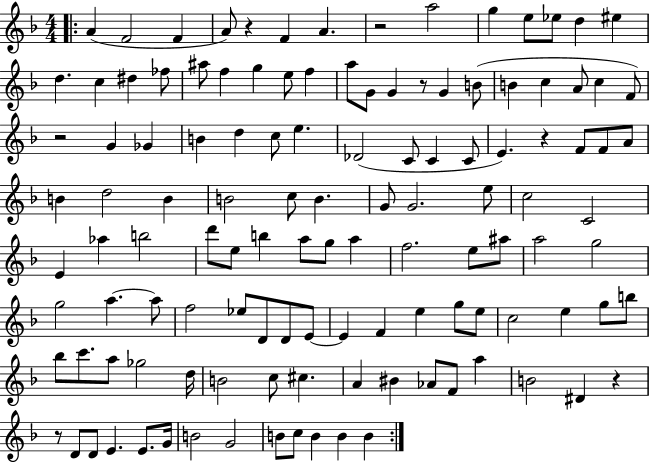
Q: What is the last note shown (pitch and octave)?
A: B4